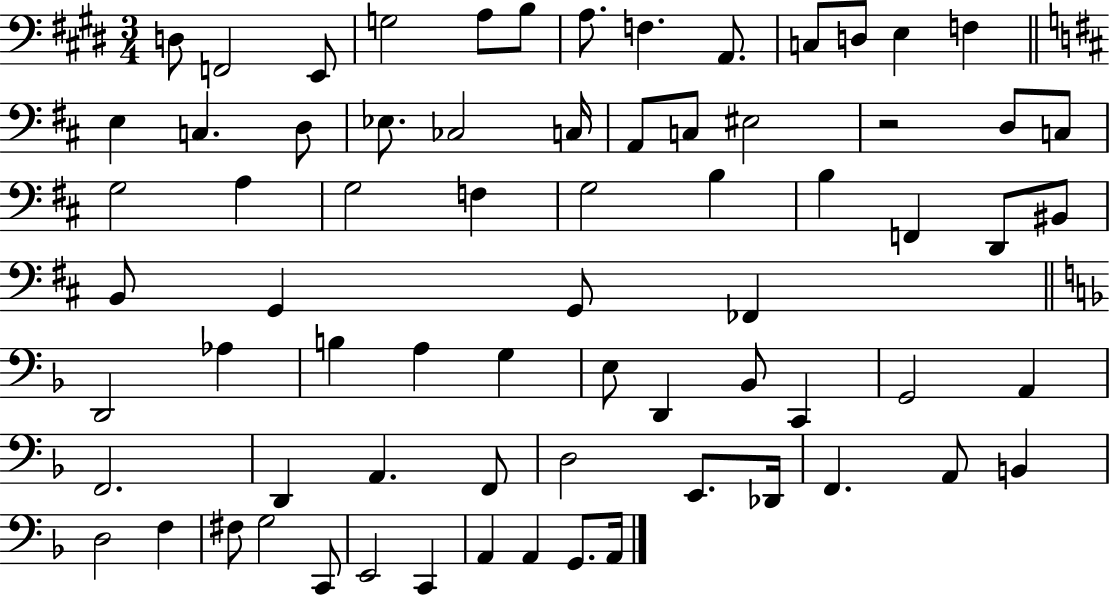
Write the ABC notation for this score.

X:1
T:
M:3/4
L:1/8
K:E clef=bass
=D, =F,,4 E,, | =G,4 A, B, | A,3/2 =F,3 A,,3/2 | =C, =D, E,2 =F,2 ||
K:Bm clef=bass
E,2 =C,3 D, | _E,3/2 _C,4 =C,/2 | A,, =C, ^E,4 | z4 D, =C, |
G,4 A,2 | G,4 =F,2 | G,4 B,2 | B,2 =F,,2 D,, ^B,, |
B,, G,,2 G,, _F,,2 ||
K:F clef=bass
D,,4 _A,2 | =B,2 A,2 G,2 | E, D,,2 B,, C,,2 | G,,4 A,,2 |
F,,6 | D,,2 A,,3 F,, | D,4 E,,3/2 _D,,/2 | F,,3 A,, =B,,2 |
D,4 F,2 | ^F, G,4 C,, | E,,4 C,,2 | A,,2 A,,2 G,,3/2 A,,/2 |]